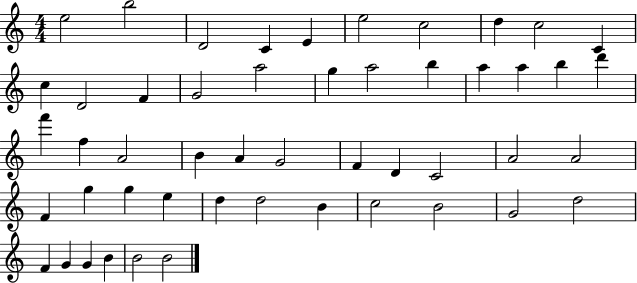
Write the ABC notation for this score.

X:1
T:
M:4/4
L:1/8
K:C
e4 b4 | D4 C2 E2 | e4 c4 | d2 c4 C2 |
c2 D4 F2 | G4 a4 | g2 a4 b2 | a2 a2 b2 d'2 |
f'2 f2 A4 | B2 A2 G4 | F2 D2 C4 | A4 A4 |
F2 g2 g2 e2 | d2 d4 B2 | c4 B4 | G4 d4 |
F2 G2 G2 B2 | B4 B4 |]